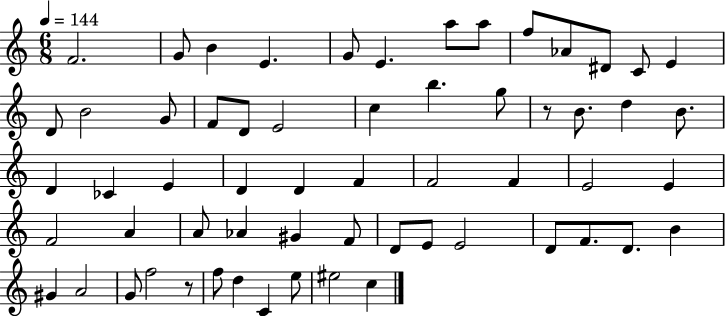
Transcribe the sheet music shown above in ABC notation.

X:1
T:
M:6/8
L:1/8
Q:1/4=144
K:C
F6 | G B2 E3 | G E3 a a | f _A ^D C E2 |
D B4 G | F D E4 | c2 b3 g | z B3/2 d2 B3/2 |
D2 _C2 E2 | D2 D2 F2 | F4 F2 | E4 E2 |
F4 A2 | A _A2 ^G2 F | D E E4 | D F3/2 D3/2 B2 |
^G2 A4 | G f4 z | f d2 C2 e | ^e4 c2 |]